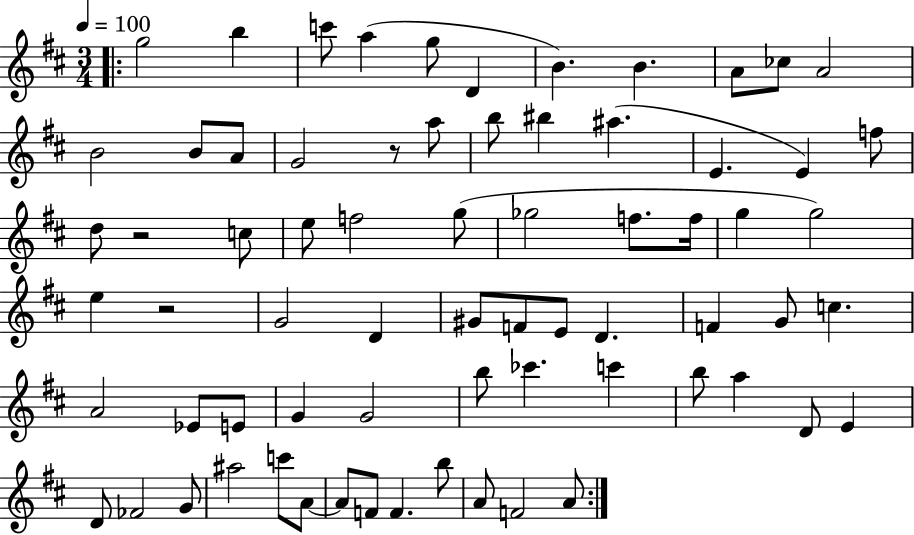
{
  \clef treble
  \numericTimeSignature
  \time 3/4
  \key d \major
  \tempo 4 = 100
  \repeat volta 2 { \bar ".|:" g''2 b''4 | c'''8 a''4( g''8 d'4 | b'4.) b'4. | a'8 ces''8 a'2 | \break b'2 b'8 a'8 | g'2 r8 a''8 | b''8 bis''4 ais''4.( | e'4. e'4) f''8 | \break d''8 r2 c''8 | e''8 f''2 g''8( | ges''2 f''8. f''16 | g''4 g''2) | \break e''4 r2 | g'2 d'4 | gis'8 f'8 e'8 d'4. | f'4 g'8 c''4. | \break a'2 ees'8 e'8 | g'4 g'2 | b''8 ces'''4. c'''4 | b''8 a''4 d'8 e'4 | \break d'8 fes'2 g'8 | ais''2 c'''8 a'8~ | a'8 f'8 f'4. b''8 | a'8 f'2 a'8 | \break }
}